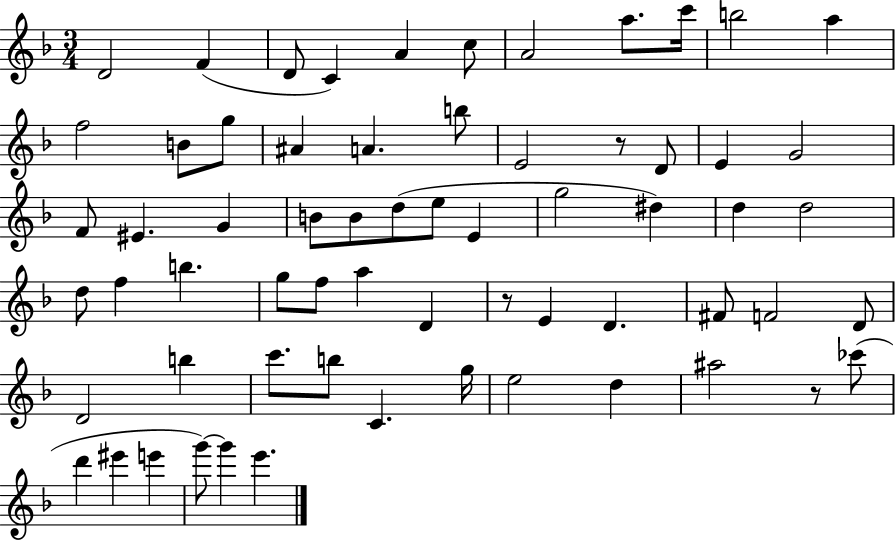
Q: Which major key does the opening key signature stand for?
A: F major